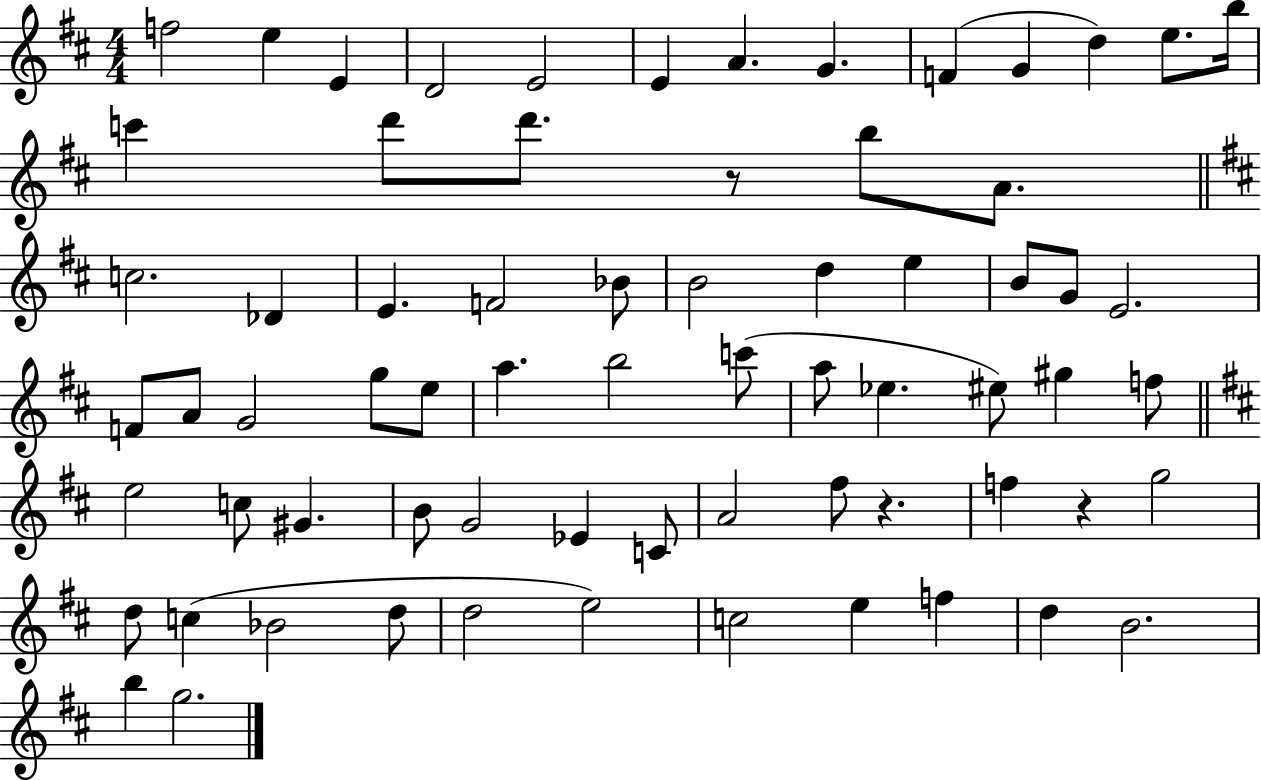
X:1
T:
M:4/4
L:1/8
K:D
=f4 e2 E2 | D4 E4 | E2 A3 G3 | (=F2 G2 d2) e3/2 b/2 |
=c'2 d' d'3/2 z b A3/2 ||
K:D
=c6 _D2 | E3 =F4 _B | B4 d2 e2 | B G E6 |
=F A G4 g e | a3 b4 (=c' | a _e3 ^e) ^g2 =f ||
K:D
e4 =c ^G3 | B G4 _E2 =C | A4 f z3 | =f2 z2 g4 |
d (=c2 _B4 d | d4 e4) | =c4 e2 =f2 | d2 B6 |
b2 g6 |]